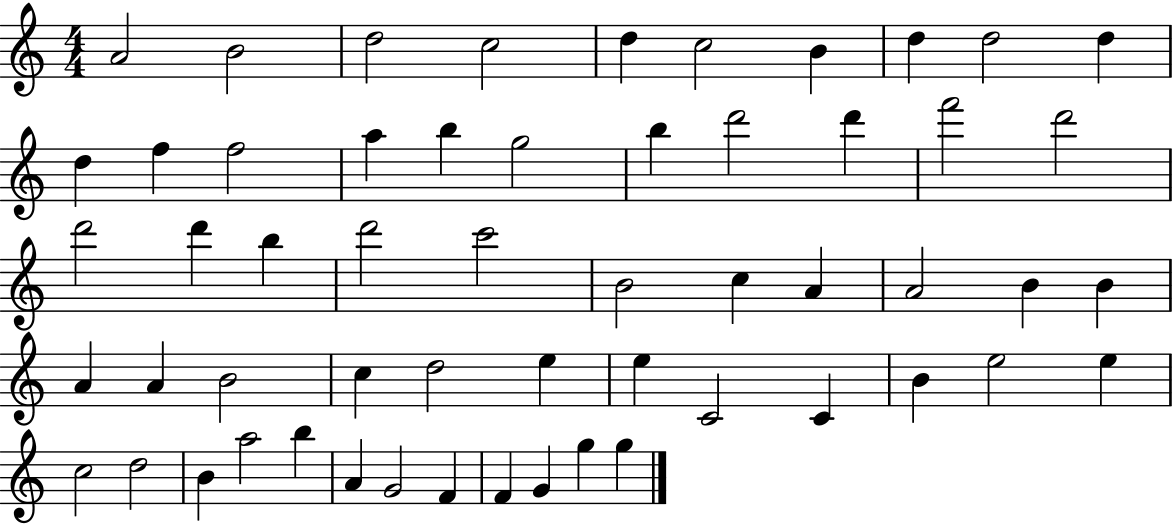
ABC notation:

X:1
T:
M:4/4
L:1/8
K:C
A4 B4 | d4 c4 | d2 c4 B2 | d2 d4 d2 |
d2 f2 f4 | a2 b2 g4 | b2 d'4 d'2 | f'4 d'4 |
d'4 d'2 b2 | d'4 c'4 | B4 c2 A2 | A4 B2 B2 |
A2 A2 B4 | c2 d4 e2 | e2 C4 C2 | B2 e4 e2 |
c4 d4 | B2 a4 b2 | A2 G4 F2 | F2 G2 g2 g2 |]